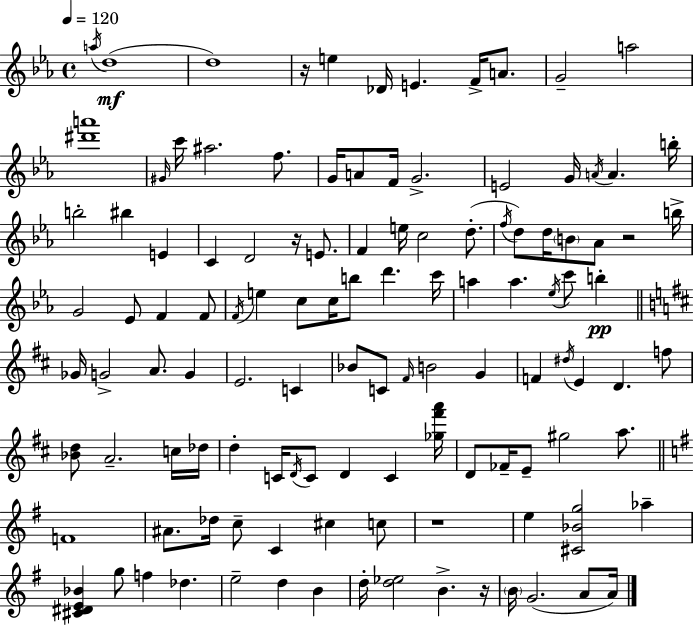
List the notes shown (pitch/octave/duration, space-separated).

{A5/s} D5/w D5/w R/s E5/q Db4/s E4/q. F4/s A4/e. G4/h A5/h [D#6,A6]/w {G#4/s} C6/s A#5/h. F5/e. G4/s A4/e F4/s G4/h. E4/h G4/s {A4/s} A4/q. B5/s B5/h B#5/q E4/q C4/q D4/h R/s E4/e. F4/q E5/s C5/h D5/e. {F5/s} D5/e D5/s B4/e Ab4/e R/h B5/s G4/h Eb4/e F4/q F4/e {F4/s} E5/q C5/e C5/s B5/e D6/q. C6/s A5/q A5/q. {Eb5/s} C6/e B5/q Gb4/s G4/h A4/e. G4/q E4/h. C4/q Bb4/e C4/e {F#4/s} B4/h G4/q F4/q {D#5/s} E4/q D4/q. F5/e [Bb4,D5]/e A4/h. C5/s Db5/s D5/q C4/s {D4/s} C4/e D4/q C4/q [Gb5,F#6,A6]/s D4/e Fb4/s E4/e G#5/h A5/e. F4/w A#4/e. Db5/s C5/e C4/q C#5/q C5/e R/w E5/q [C#4,Bb4,G5]/h Ab5/q [C#4,D#4,E4,Bb4]/q G5/e F5/q Db5/q. E5/h D5/q B4/q D5/s [D5,Eb5]/h B4/q. R/s B4/s G4/h. A4/e A4/s